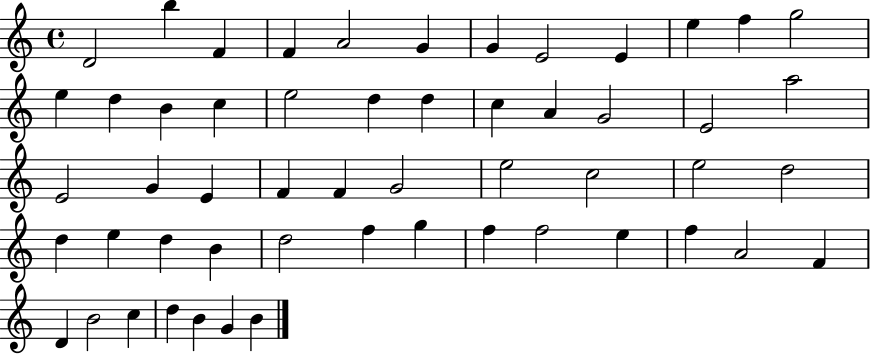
D4/h B5/q F4/q F4/q A4/h G4/q G4/q E4/h E4/q E5/q F5/q G5/h E5/q D5/q B4/q C5/q E5/h D5/q D5/q C5/q A4/q G4/h E4/h A5/h E4/h G4/q E4/q F4/q F4/q G4/h E5/h C5/h E5/h D5/h D5/q E5/q D5/q B4/q D5/h F5/q G5/q F5/q F5/h E5/q F5/q A4/h F4/q D4/q B4/h C5/q D5/q B4/q G4/q B4/q